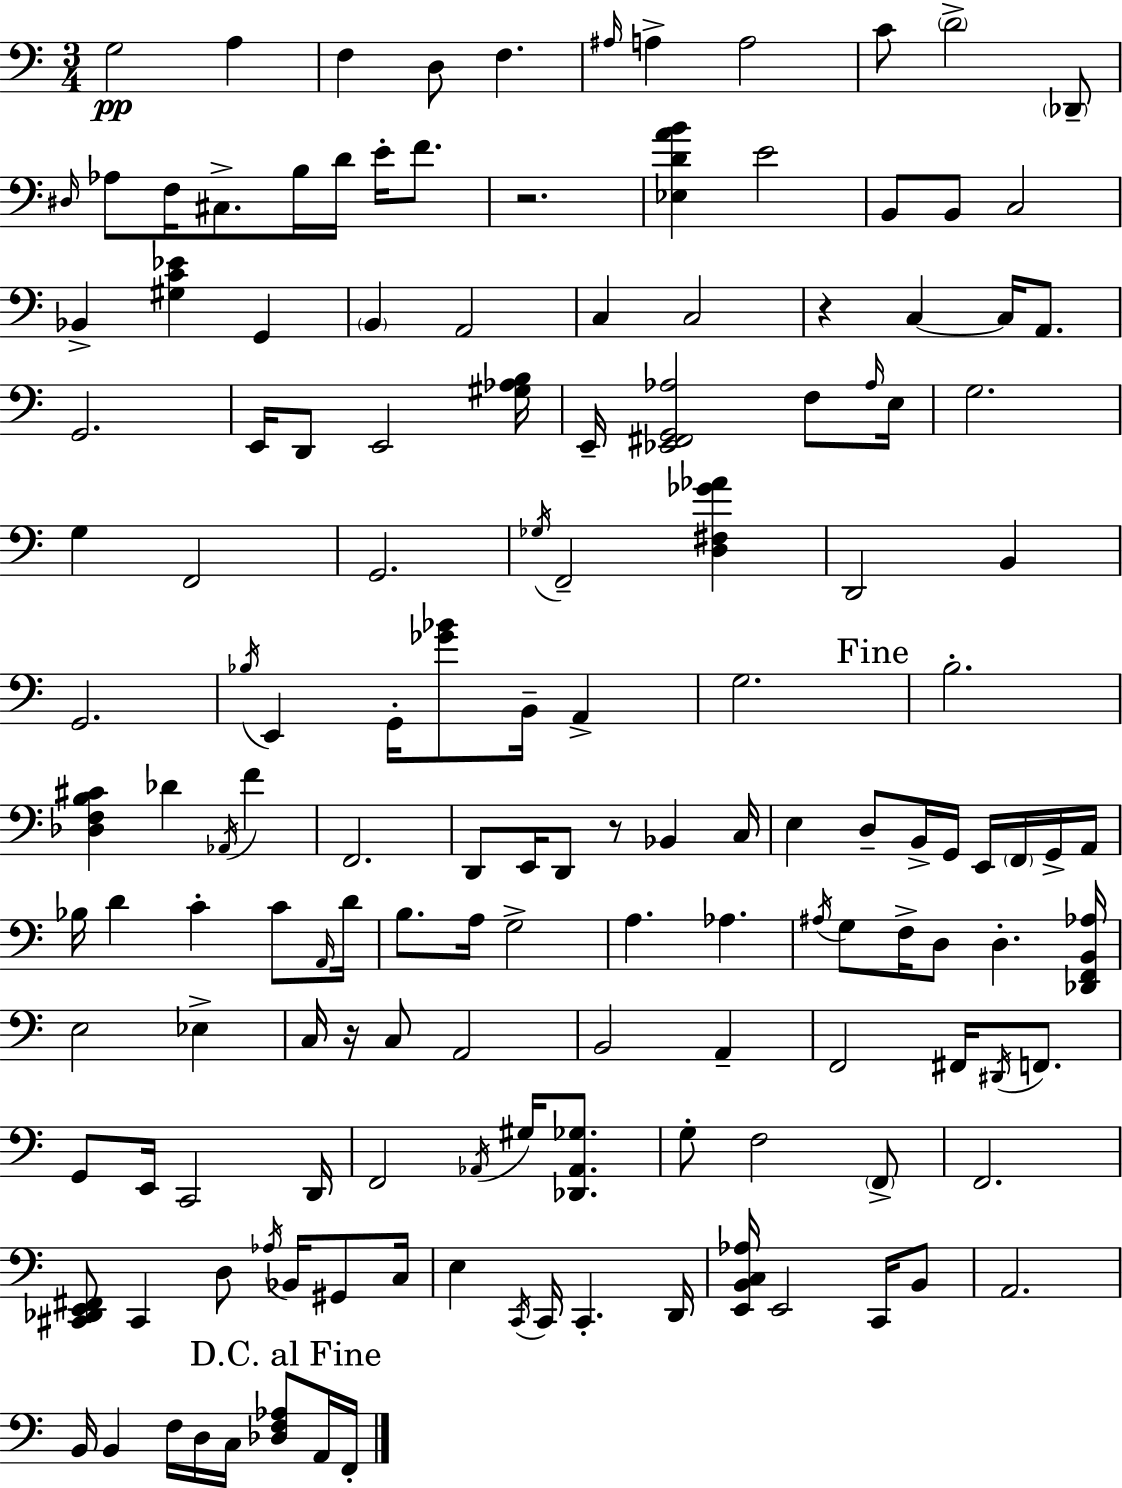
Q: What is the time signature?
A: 3/4